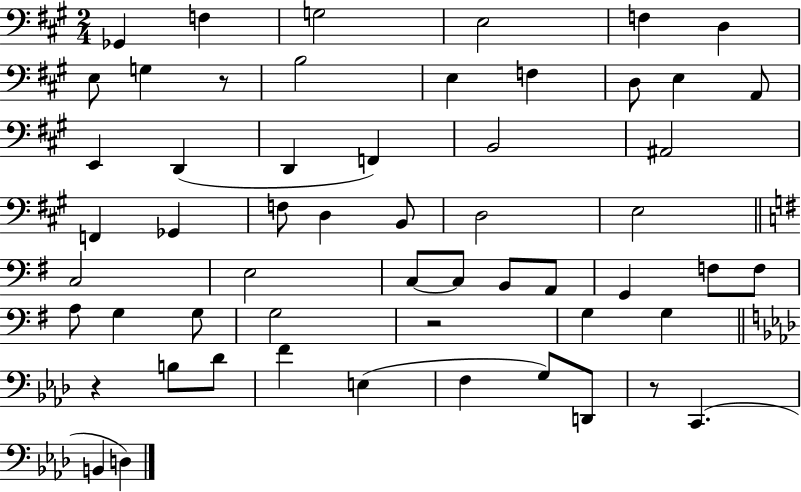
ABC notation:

X:1
T:
M:2/4
L:1/8
K:A clef=bass
_G,,2 =F,2 | =G,4 | E,4 | =F,2 D,2 |
E, =G,2 z | B,4 | E,2 =F,2 | D, E,2 A,, |
E,,2 (D,,2 | D,,2 =F,,2) | B,,4 | ^A,,4 |
=F,,2 _G,,2 | =F, D,2 B,, | D,4 | E,4 ||
K:G clef=bass
C,4 | E,4 | C,- C, B,, A,, | G,,2 =F, =F, |
A, G,2 G, | G,4 | z4 | G,2 G,2 ||
K:Fm clef=bass
z2 =B, D | F2 (=E,2 | F,2 G,) =D,, | z (C,,3 |
=B,,2 =D,2) |]